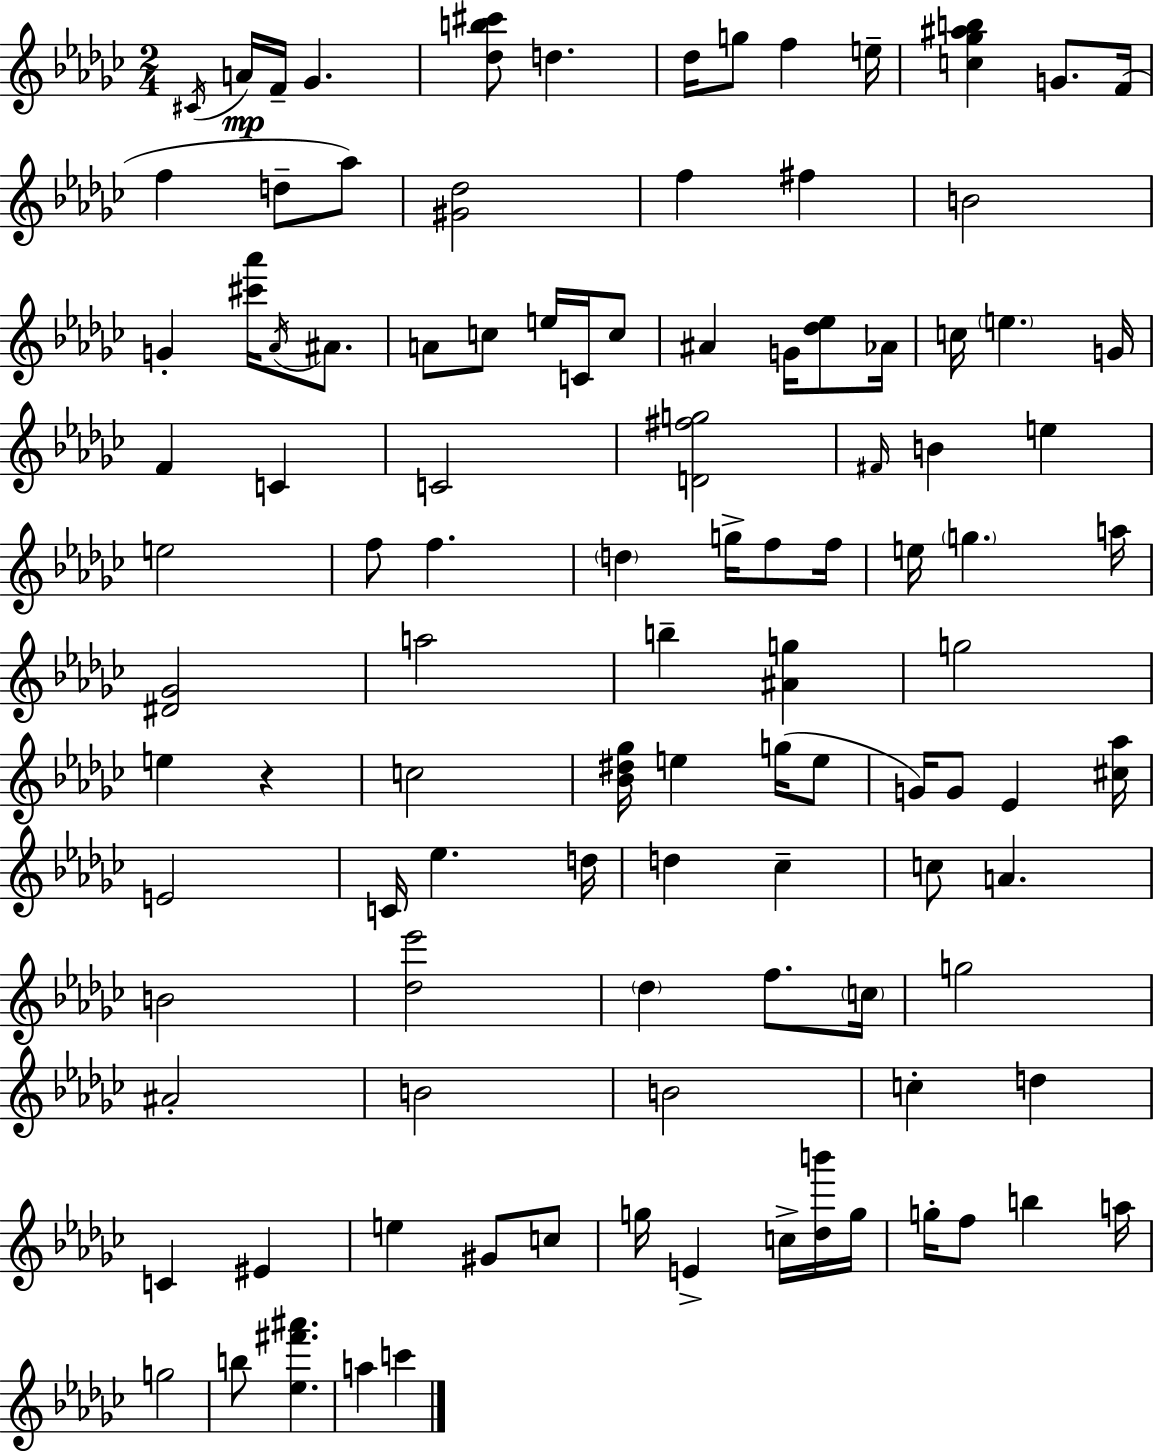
{C#4/s} A4/s F4/s Gb4/q. [Db5,B5,C#6]/e D5/q. Db5/s G5/e F5/q E5/s [C5,Gb5,A#5,B5]/q G4/e. F4/s F5/q D5/e Ab5/e [G#4,Db5]/h F5/q F#5/q B4/h G4/q [C#6,Ab6]/s {Ab4/s} A#4/e. A4/e C5/e E5/s C4/s C5/e A#4/q G4/s [Db5,Eb5]/e Ab4/s C5/s E5/q. G4/s F4/q C4/q C4/h [D4,F#5,G5]/h {F#4/s} B4/q E5/q E5/h F5/e F5/q. D5/q G5/s F5/e F5/s E5/s G5/q. A5/s [D#4,Gb4]/h A5/h B5/q [A#4,G5]/q G5/h E5/q R/q C5/h [Bb4,D#5,Gb5]/s E5/q G5/s E5/e G4/s G4/e Eb4/q [C#5,Ab5]/s E4/h C4/s Eb5/q. D5/s D5/q Cb5/q C5/e A4/q. B4/h [Db5,Eb6]/h Db5/q F5/e. C5/s G5/h A#4/h B4/h B4/h C5/q D5/q C4/q E#4/q E5/q G#4/e C5/e G5/s E4/q C5/s [Db5,B6]/s G5/s G5/s F5/e B5/q A5/s G5/h B5/e [Eb5,F#6,A#6]/q. A5/q C6/q